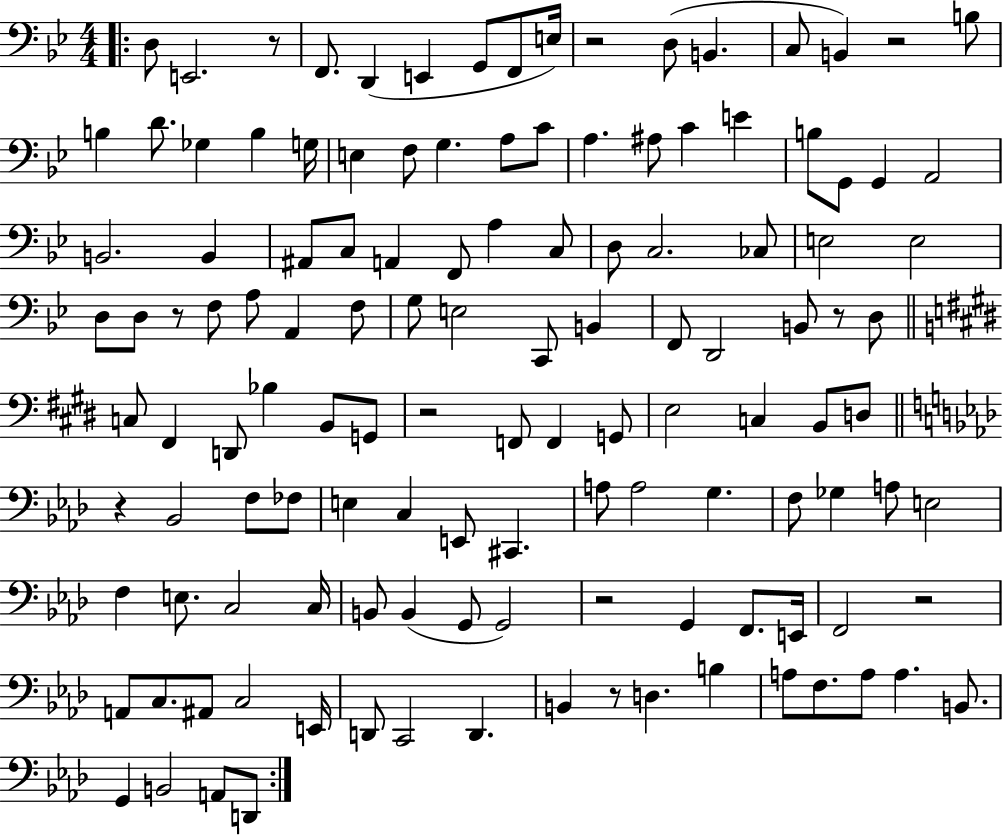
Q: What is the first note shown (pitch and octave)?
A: D3